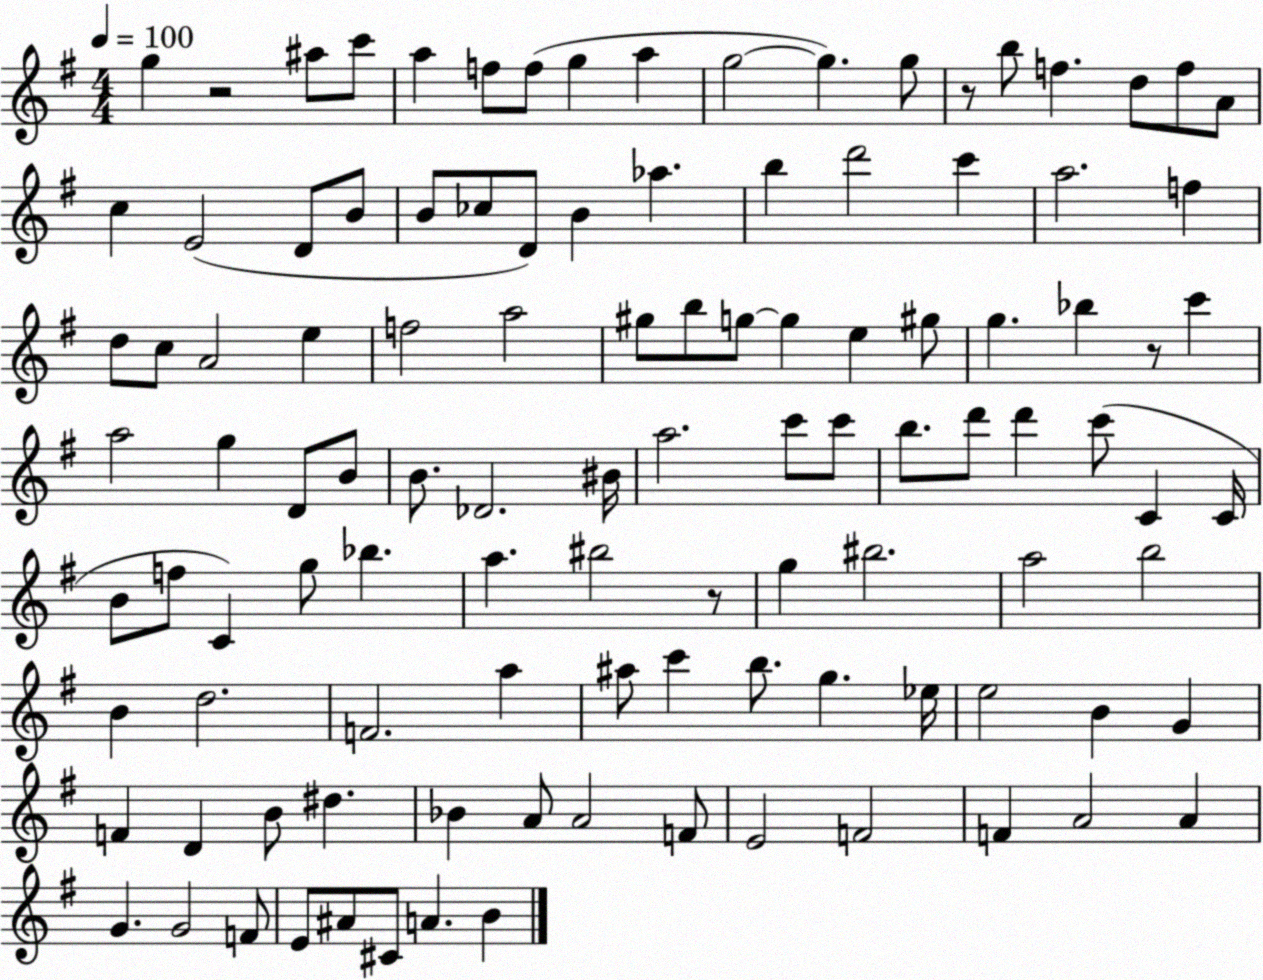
X:1
T:
M:4/4
L:1/8
Q:1/4=100
K:G
g2 z4 ^a c' | a2 =f (=f g2 a2 | g4- g3) g | z b =f3 d =f A |
c2 (E4 D B | B _c D) B2 _a3 | b2 d'4 c'2 | a6 =f2 |
d c A4 e2 | =f4 a4 | ^g b =g- =g2 e2 ^g | g3 _b2 z c'2 |
a4 g2 D B | B3/2 _D6 ^B/2 | a6 c' c' | b3/2 d' d'2 (c' C2 C/2 |
B =f C2) g _b3 | a3 ^b4 z | g2 ^b6 | a4 b4 |
B2 d6 | =F6 a2 | ^a c'2 b3/2 g3 _e/2 | e4 B2 G2 |
=F2 D2 B ^d3 | _B2 A A4 =F | E4 =F4 | =F2 A4 A2 |
G3 G4 =F | E ^A ^C =A3 B2 |]